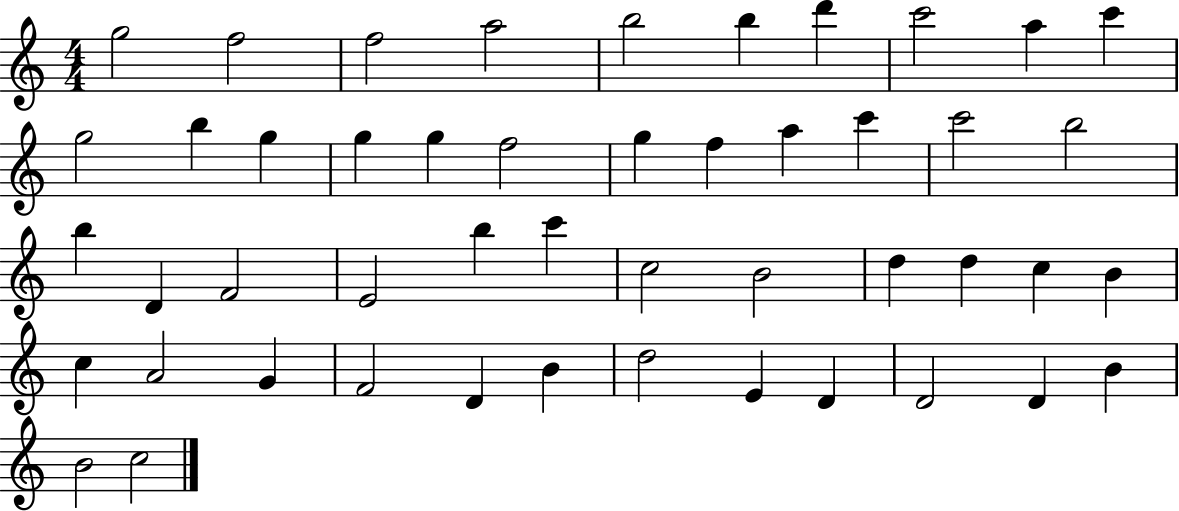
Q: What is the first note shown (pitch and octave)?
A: G5